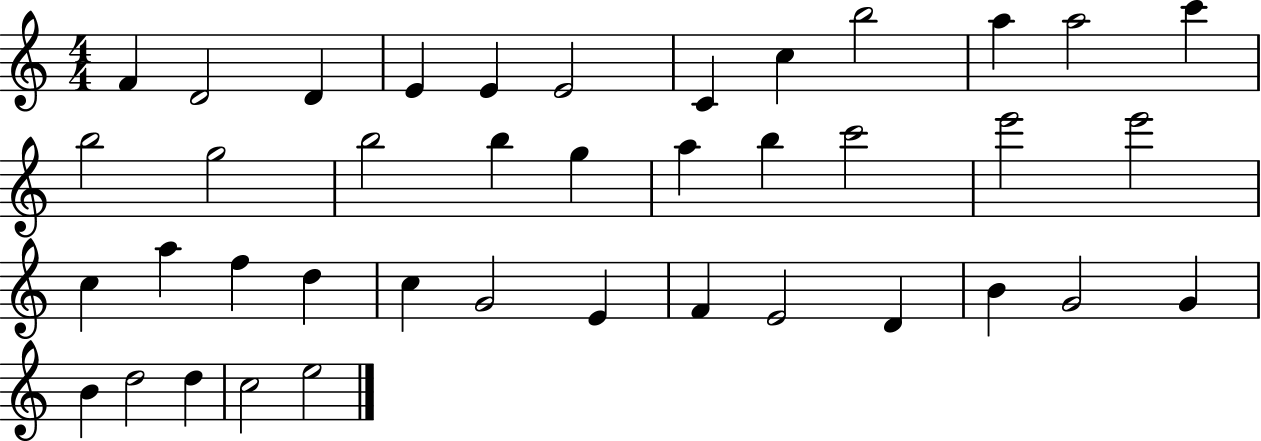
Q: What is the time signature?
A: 4/4